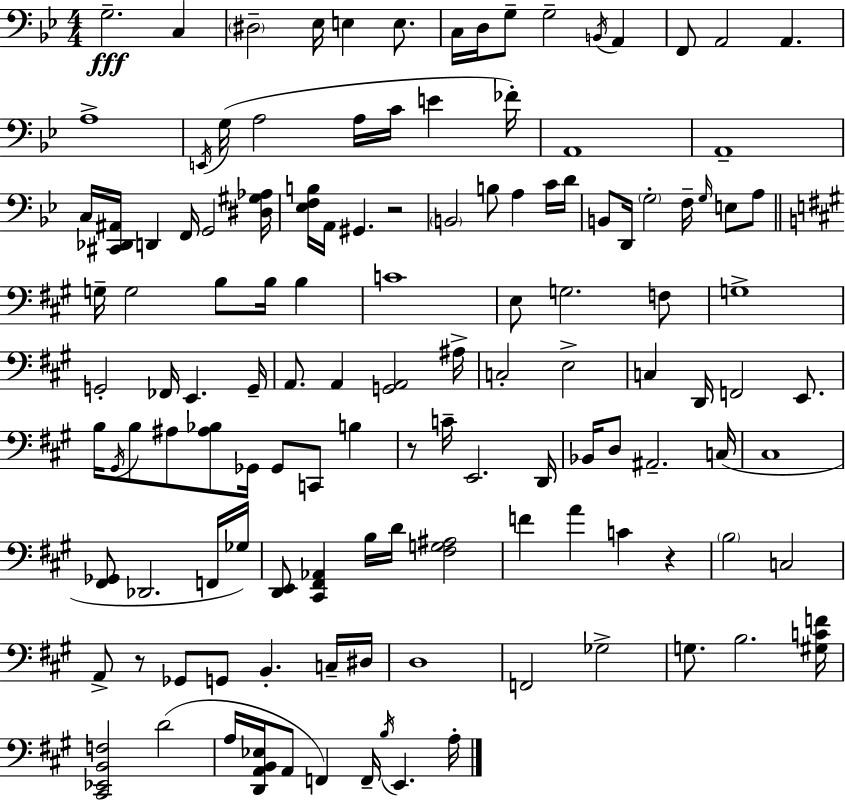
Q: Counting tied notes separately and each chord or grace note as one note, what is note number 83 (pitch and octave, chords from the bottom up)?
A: Bb2